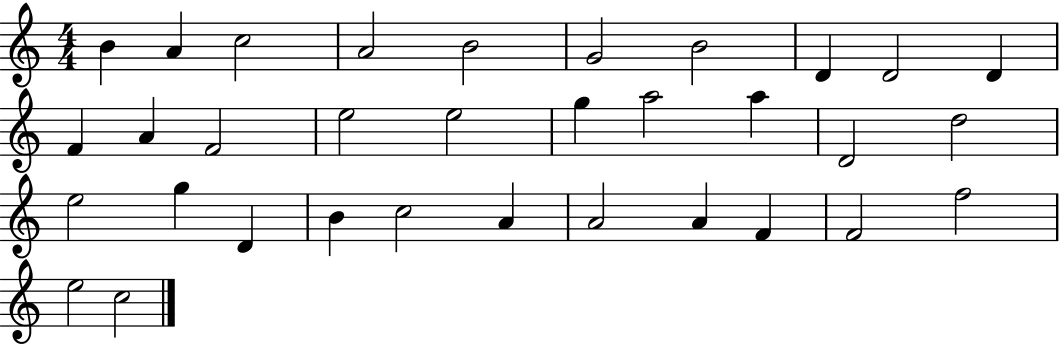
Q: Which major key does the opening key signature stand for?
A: C major